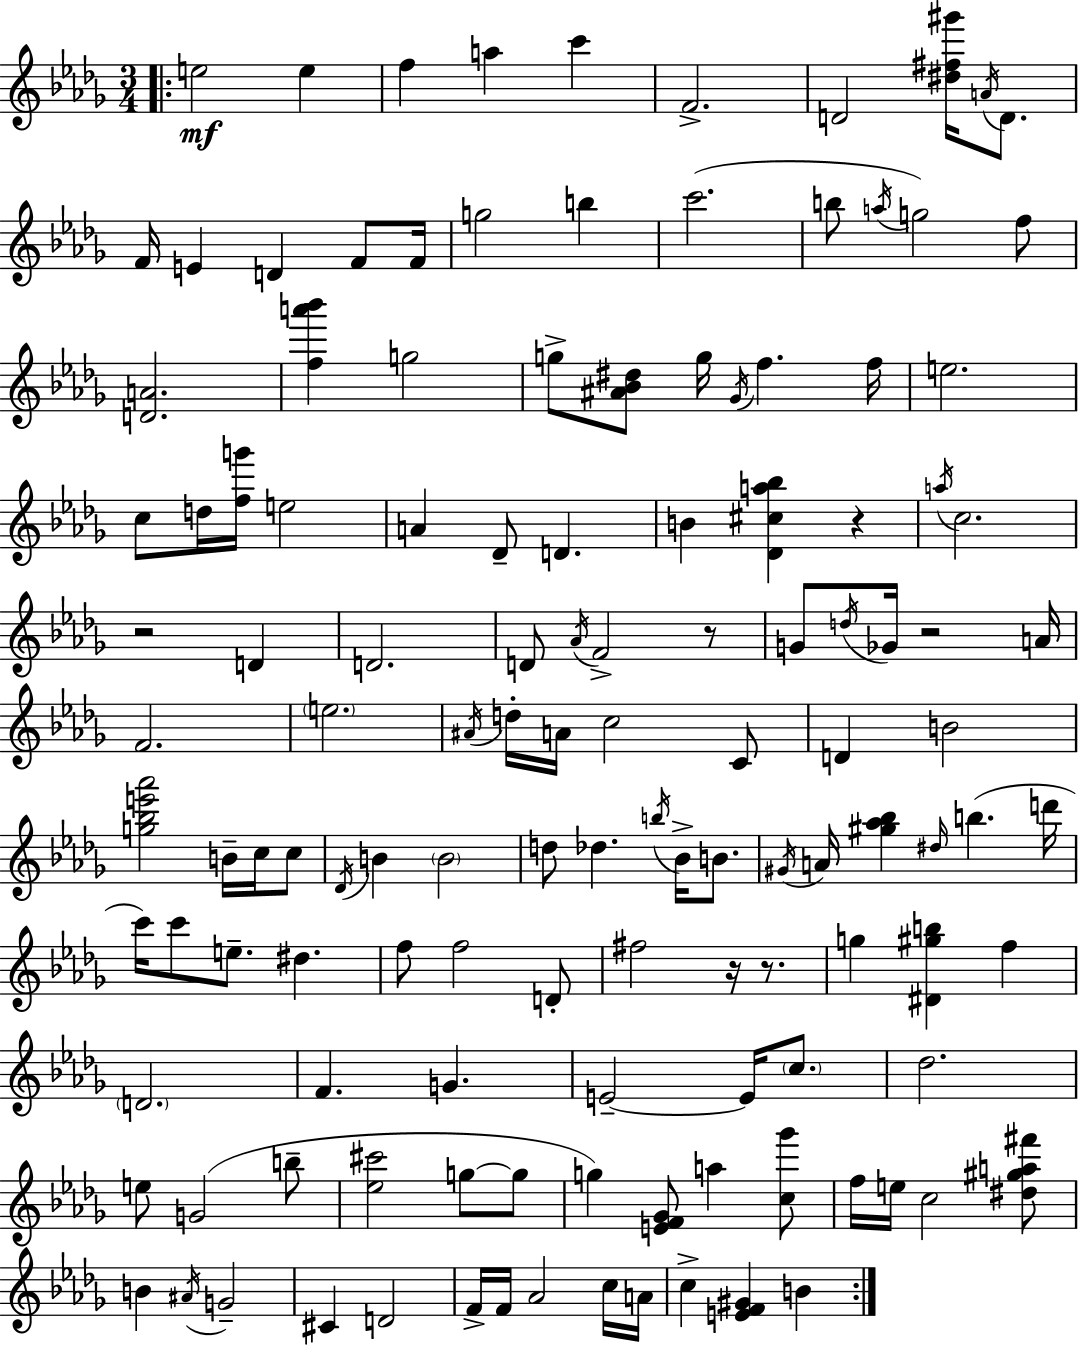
{
  \clef treble
  \numericTimeSignature
  \time 3/4
  \key bes \minor
  \repeat volta 2 { \bar ".|:" e''2\mf e''4 | f''4 a''4 c'''4 | f'2.-> | d'2 <dis'' fis'' gis'''>16 \acciaccatura { a'16 } d'8. | \break f'16 e'4 d'4 f'8 f'16 | g''2 b''4 | c'''2.( | b''8 \acciaccatura { a''16 }) g''2 f''8 | \break <d' a'>2. | <f'' a''' bes'''>4 g''2 | g''8-> <ais' bes' dis''>8 g''16 \acciaccatura { ges'16 } f''4. f''16 | e''2. | \break c''8 d''16 <f'' g'''>16 e''2 | a'4 des'8-- d'4. | b'4 <des' cis'' a'' bes''>4 r4 | \acciaccatura { a''16 } c''2. | \break r2 d'4 | d'2. | d'8 \acciaccatura { aes'16 } f'2-> r8 | g'8 \acciaccatura { d''16 } ges'16 r2 a'16 | \break f'2. | \parenthesize e''2. | \acciaccatura { ais'16 } d''16-. a'16 c''2 c'8 | d'4 b'2 | \break <g'' bes'' e''' aes'''>2 b'16-- c''16 c''8 | \acciaccatura { des'16 } b'4 \parenthesize b'2 | d''8 des''4. \acciaccatura { b''16 } bes'16-> b'8. | \acciaccatura { gis'16 } a'16 <gis'' aes'' bes''>4 \grace { dis''16 }( b''4. d'''16 | \break c'''16) c'''8 e''8.-- dis''4. | f''8 f''2 d'8-. | fis''2 r16 r8. | g''4 <dis' gis'' b''>4 f''4 | \break \parenthesize d'2. | f'4. g'4. | e'2--~ e'16 \parenthesize c''8. | des''2. | \break e''8 g'2( b''8-- | <ees'' cis'''>2 g''8~ g''8 | g''4) <e' f' ges'>8 a''4 <c'' ges'''>8 | f''16 e''16 c''2 <dis'' gis'' a'' fis'''>8 | \break b'4 \acciaccatura { ais'16 } g'2-- | cis'4 d'2 | f'16-> f'16 aes'2 c''16 a'16 | c''4-> <e' f' gis'>4 b'4 | \break }
}